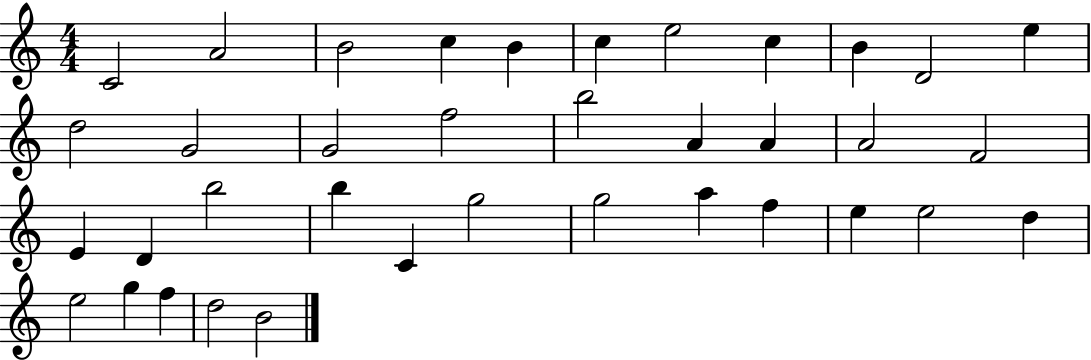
X:1
T:
M:4/4
L:1/8
K:C
C4 A4 | B4 c2 B2 | c2 e4 c2 | B2 D4 e2 |
d4 G4 | G4 f4 | b4 A2 A2 | A4 F4 |
E2 D2 b4 | b2 C2 g4 | g4 a2 f2 | e2 e4 d2 |
e4 g2 f2 | d4 B4 |]